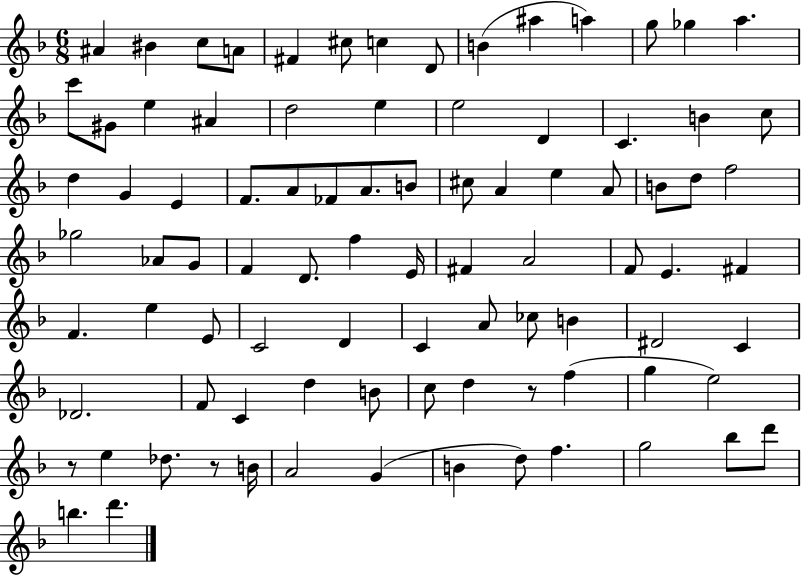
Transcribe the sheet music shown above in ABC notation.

X:1
T:
M:6/8
L:1/8
K:F
^A2 ^B2 c =A | ^F2 ^c =c2 D | (=B2 ^a2 =a2) | g _g2 a3 |
c' ^G e2 ^A2 | d4 e2 | e4 D2 | C3 =B2 c |
d2 G2 E2 | F3/2 A _F A3/2 =B | ^c A2 e2 A | =B d f4 |
_g4 _A =G | F2 D3/2 f2 E/2 | ^F2 A4 | F E3 ^F2 |
F3 e2 E | C4 D2 | C2 A _c =B2 | ^D4 C2 |
_D6 | F C2 d2 =B | c d2 z (f2 | g2 e4) |
z e2 _d3/2 z =B/2 | A4 (G2 | =B2 d) f3 | g4 b d' |
=b3 d'3 |]